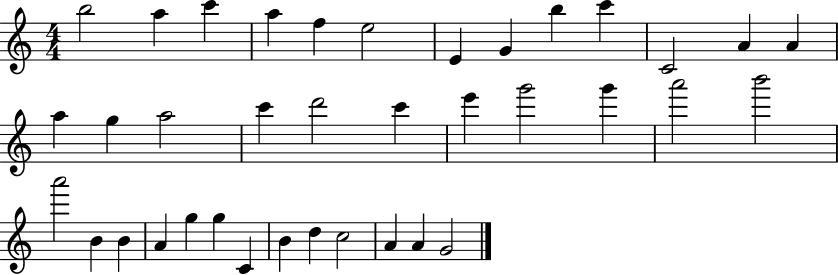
B5/h A5/q C6/q A5/q F5/q E5/h E4/q G4/q B5/q C6/q C4/h A4/q A4/q A5/q G5/q A5/h C6/q D6/h C6/q E6/q G6/h G6/q A6/h B6/h A6/h B4/q B4/q A4/q G5/q G5/q C4/q B4/q D5/q C5/h A4/q A4/q G4/h